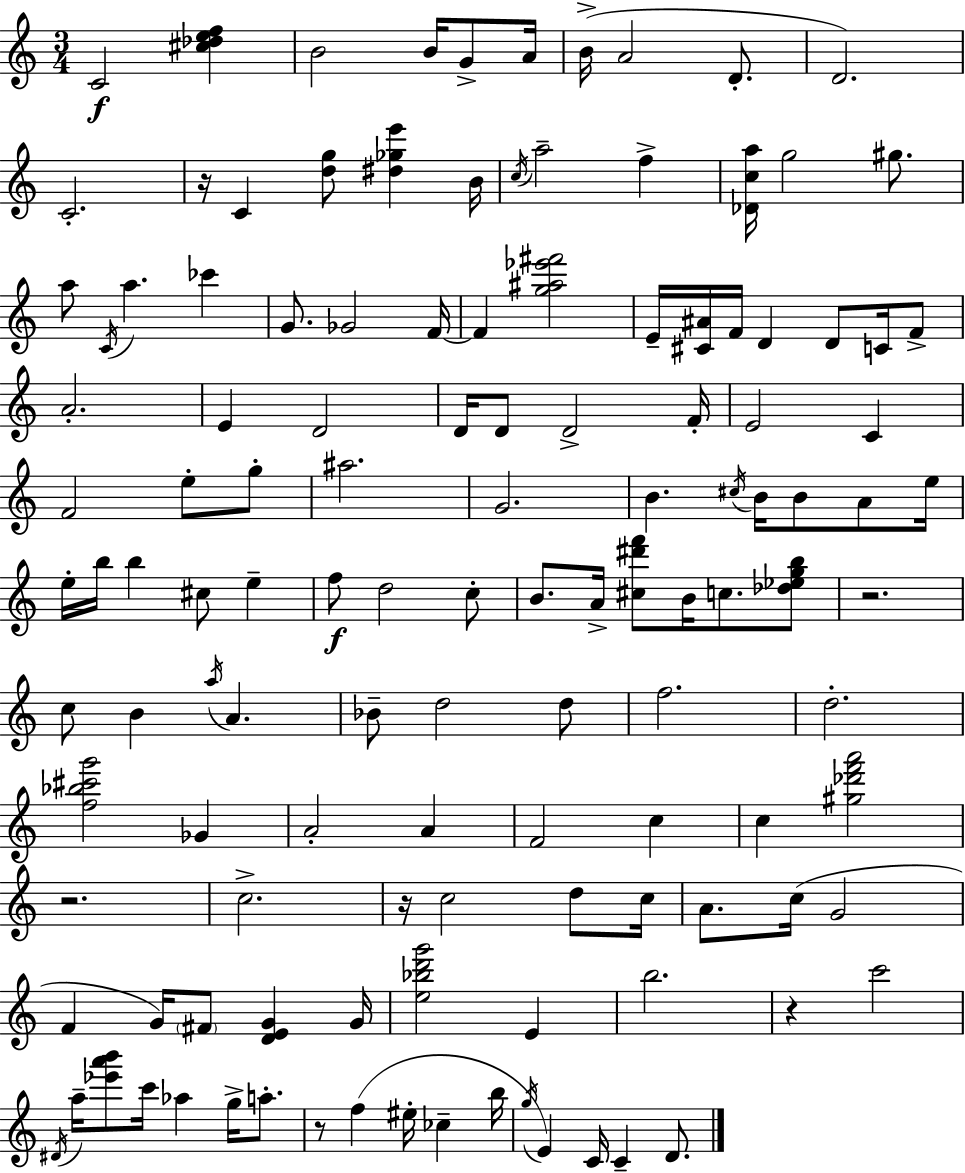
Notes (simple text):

C4/h [C#5,Db5,E5,F5]/q B4/h B4/s G4/e A4/s B4/s A4/h D4/e. D4/h. C4/h. R/s C4/q [D5,G5]/e [D#5,Gb5,E6]/q B4/s {C5/s} A5/h F5/q [Db4,C5,A5]/s G5/h G#5/e. A5/e {C4/s} A5/q. Cb6/q G4/e. Gb4/h F4/s F4/q [G5,A#5,Eb6,F#6]/h E4/s [C#4,A#4]/s F4/s D4/q D4/e C4/s F4/e A4/h. E4/q D4/h D4/s D4/e D4/h F4/s E4/h C4/q F4/h E5/e G5/e A#5/h. G4/h. B4/q. {C#5/s} B4/s B4/e A4/e E5/s E5/s B5/s B5/q C#5/e E5/q F5/e D5/h C5/e B4/e. A4/s [C#5,D#6,F6]/e B4/s C5/e. [Db5,Eb5,G5,B5]/e R/h. C5/e B4/q {A5/s} A4/q. Bb4/e D5/h D5/e F5/h. D5/h. [F5,Bb5,C#6,G6]/h Gb4/q A4/h A4/q F4/h C5/q C5/q [G#5,Db6,F6,A6]/h R/h. C5/h. R/s C5/h D5/e C5/s A4/e. C5/s G4/h F4/q G4/s F#4/e [D4,E4,G4]/q G4/s [E5,Bb5,D6,G6]/h E4/q B5/h. R/q C6/h {D#4/s} A5/s [Eb6,A6,B6]/e C6/s Ab5/q G5/s A5/e. R/e F5/q E#5/s Cb5/q B5/s {G5/s} E4/q C4/s C4/q D4/e.